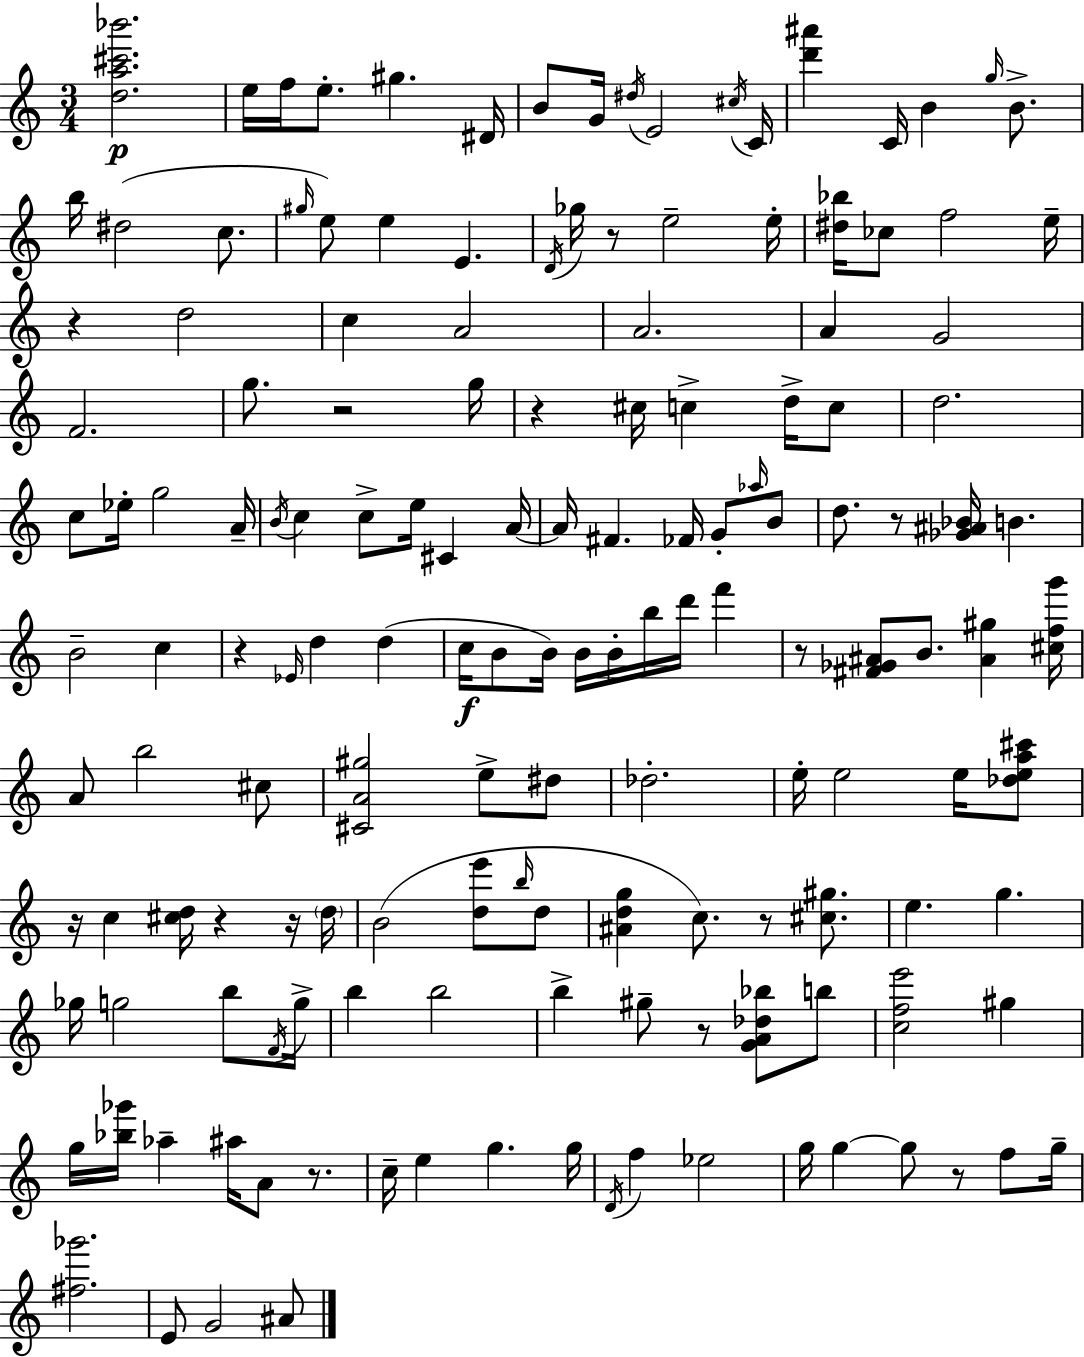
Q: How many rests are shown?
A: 14